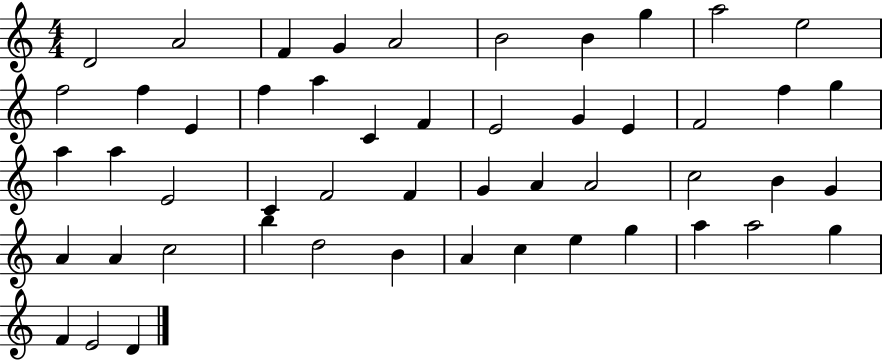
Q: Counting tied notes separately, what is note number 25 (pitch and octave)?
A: A5